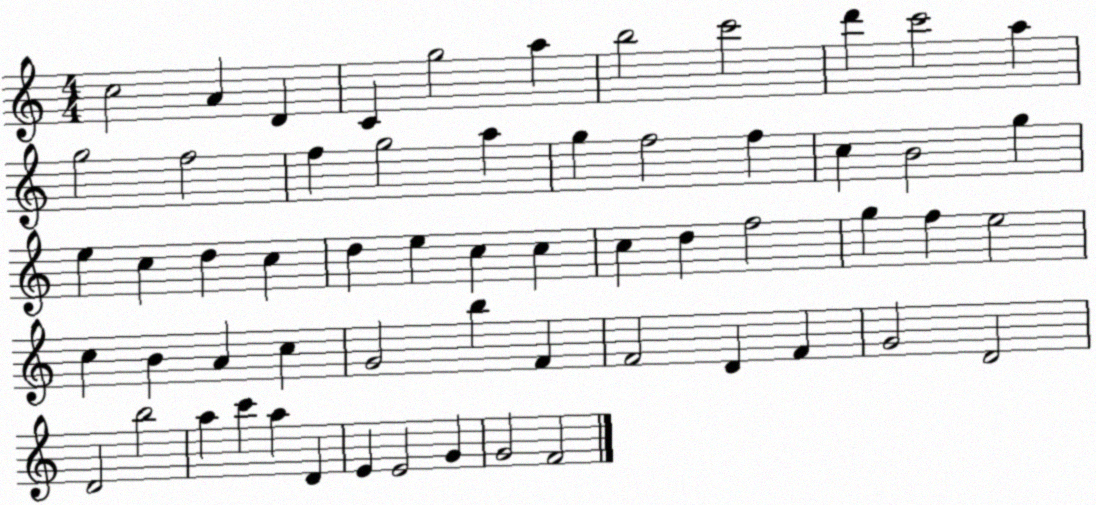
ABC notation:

X:1
T:
M:4/4
L:1/8
K:C
c4 A2 D2 | C2 g4 a2 | b4 c'4 | d'2 c'4 a2 |
g4 f4 | f2 g4 a2 | g2 f4 f2 | c2 B4 g2 |
e2 c2 d2 c2 | d2 e2 c2 c2 | c2 d2 f4 | g2 f2 e4 |
c2 B2 A2 c2 | G4 b2 F2 | F4 D2 F2 | G4 D4 |
D4 b4 | a2 c'2 a2 D2 | E2 E4 G2 | G4 F4 |]